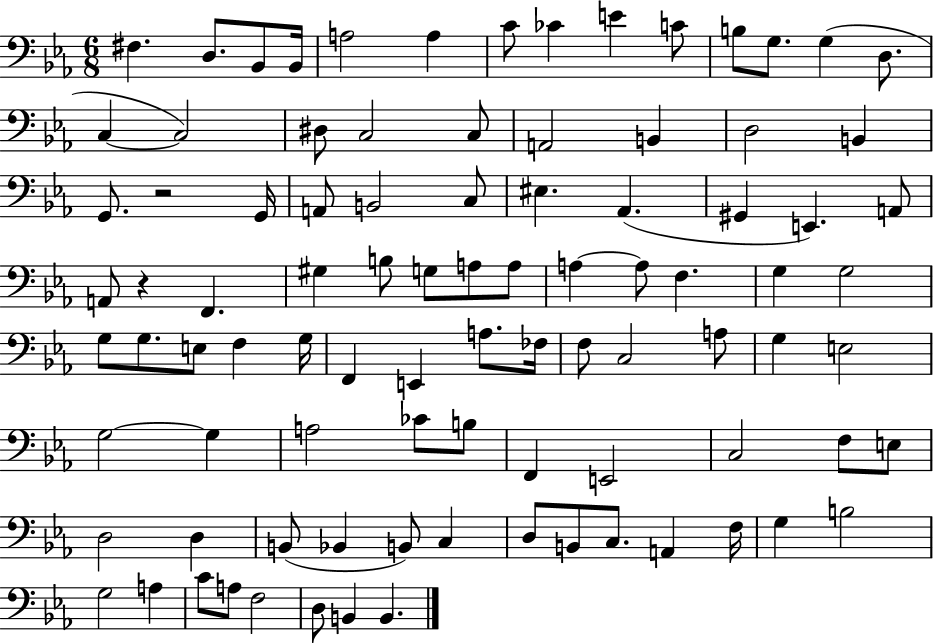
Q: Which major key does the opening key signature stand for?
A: Eb major